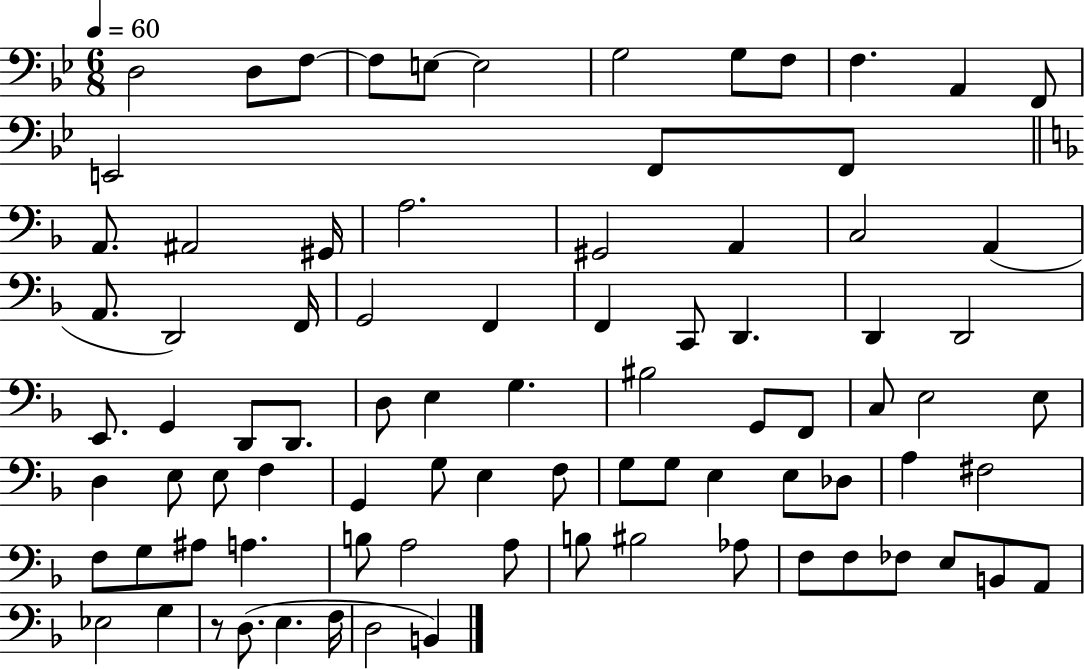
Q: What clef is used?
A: bass